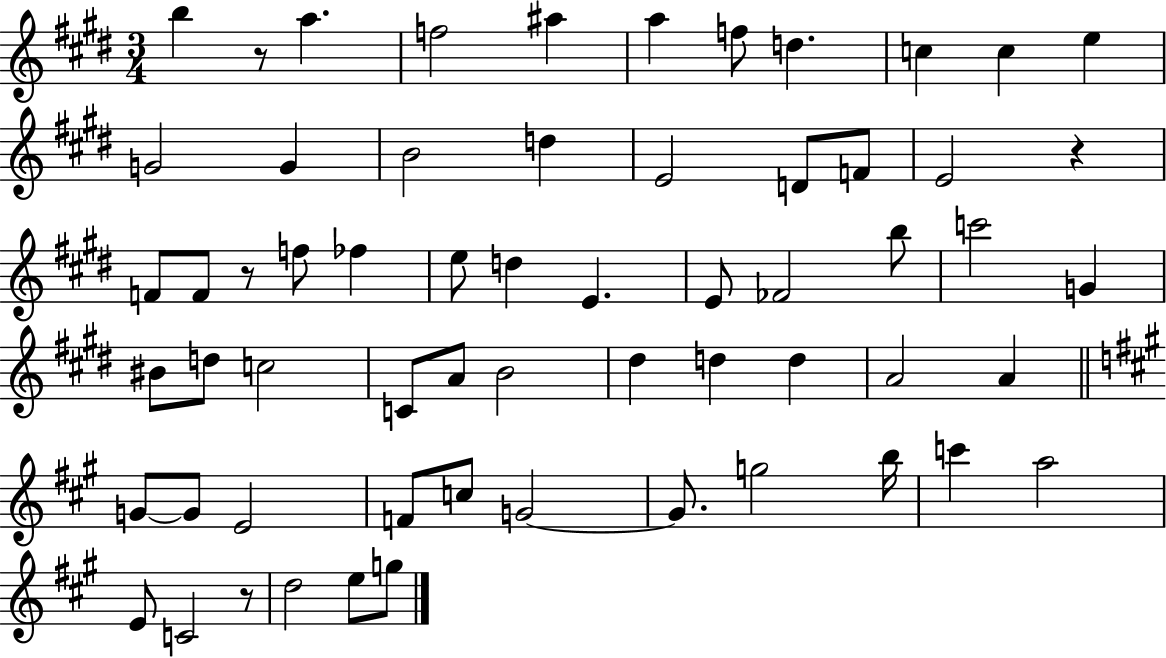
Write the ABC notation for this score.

X:1
T:
M:3/4
L:1/8
K:E
b2 z a3 | =f4 ^a2 | a2 =f =d3 | =c2 =c2 e2 |
=G4 =G2 | B4 =d2 | E4 =D =F | E4 z2 |
=F =F z =f _f2 | e =d2 E3 | E _F4 b | =c'4 =G2 |
^B =d =c4 | =C A B4 | d2 =d2 =d2 | A4 A2 ||
K:A
=G- =G E4 | =F =c =G4- | =G3/2 =g4 b/2 | =c'2 a4 |
E =C4 z | d4 e =g |]